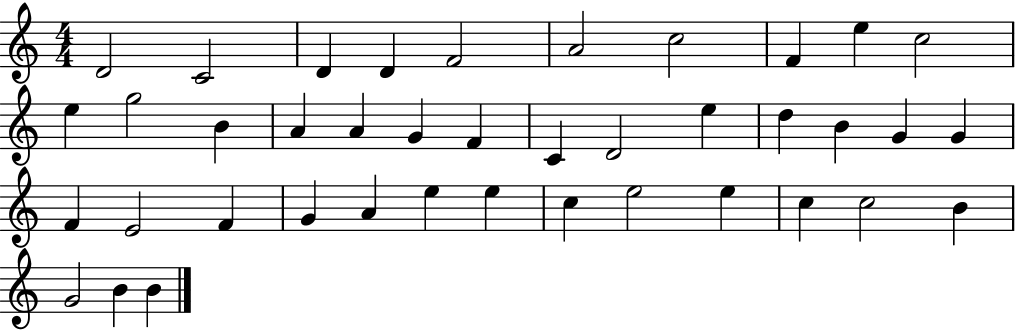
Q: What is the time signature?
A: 4/4